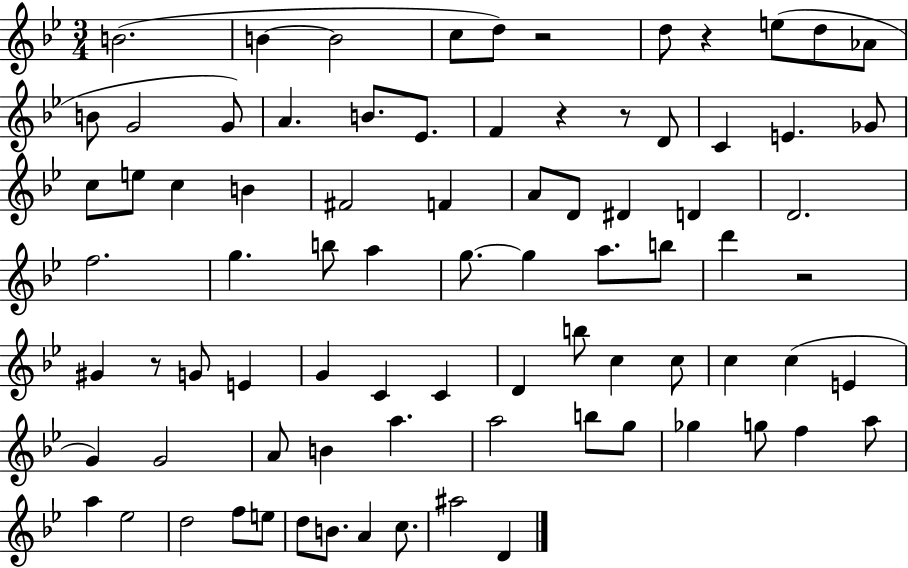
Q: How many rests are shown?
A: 6